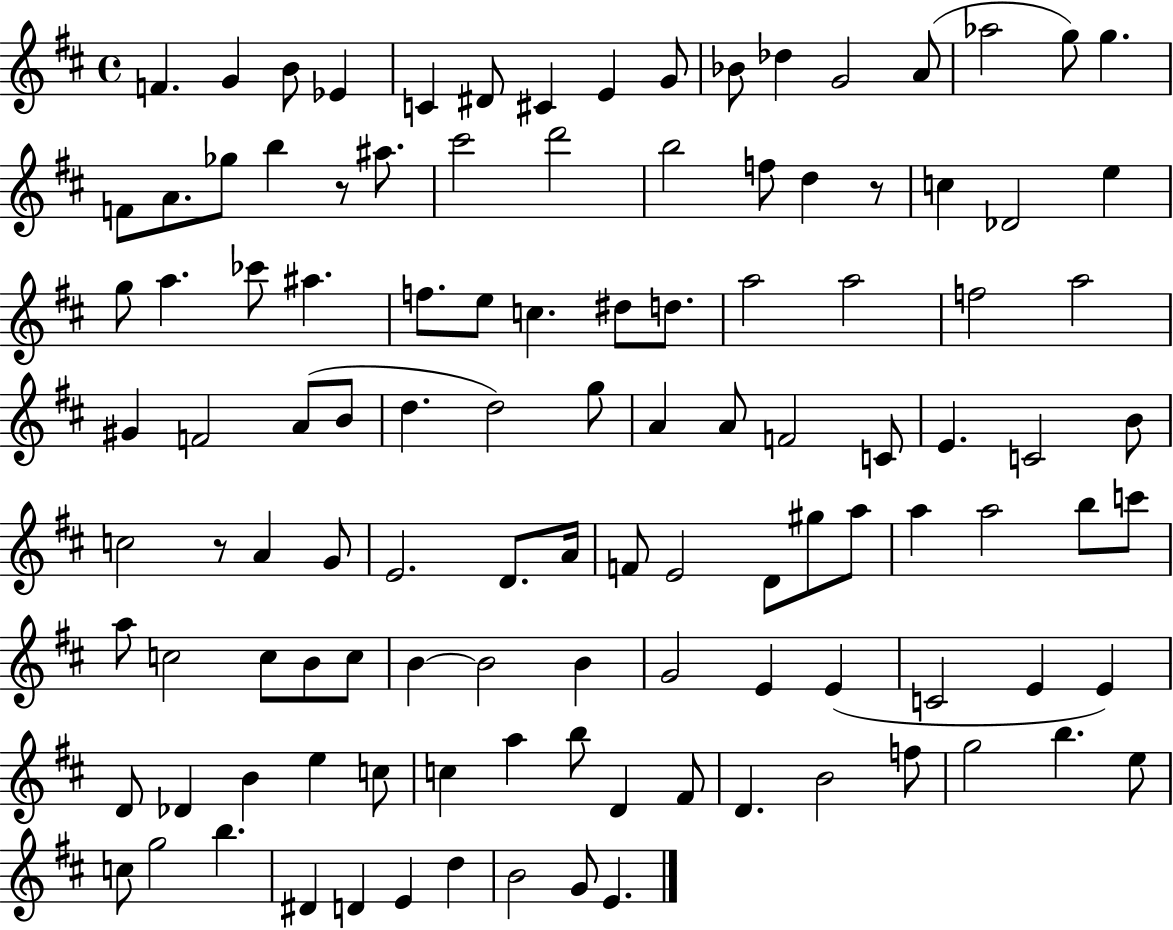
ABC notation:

X:1
T:
M:C
L:1/8
K:D
=F3 G2 B _E2 | =C2 ^D ^C2 E2 G | _B _d2 G4 (A | _a4 g) g3 |
=F A3/2 _g b2 z ^a3/2 | c'4 d'4 | b4 =f d2 z | =c2 _D4 e2 |
g a3 _c' ^a3 | =f3/2 e =c3 ^d =d3/2 | a4 a4 | =f4 a4 |
^G2 =F4 (A B | d3 d4) g | A2 A =F4 =C | E3 =C4 B |
=c4 z A2 G | E6 D3/2 A/2 | =F E4 D ^g a | a2 a4 b =c' |
a =c4 =c B =c | B2- B4 B2 | G4 E2 (E2 | =C4 E2 E2) |
D _D2 B2 e2 =c | =c2 a2 b D2 F | D3 B4 =f | g4 b3 e |
=c g4 b3 | ^D2 =D2 E2 =d2 | B4 G E3 |]